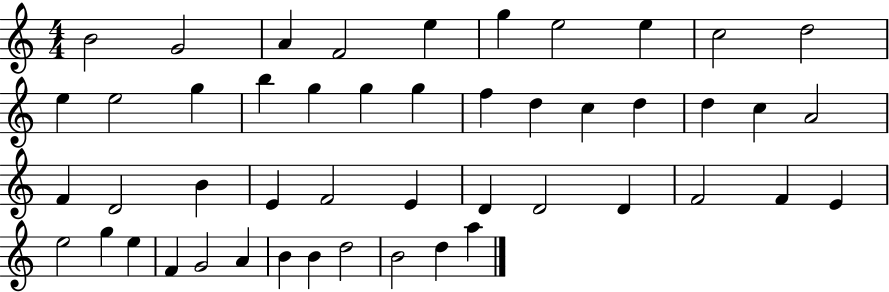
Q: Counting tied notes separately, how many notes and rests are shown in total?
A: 48